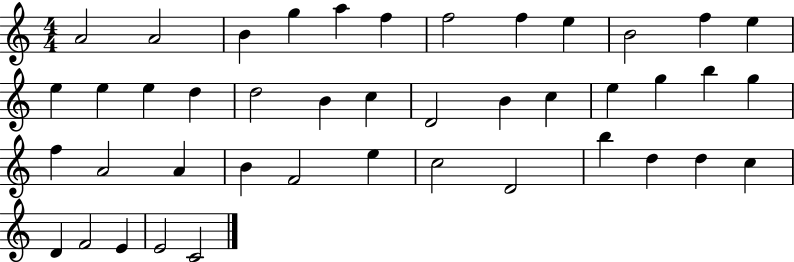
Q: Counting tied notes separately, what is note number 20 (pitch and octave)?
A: D4